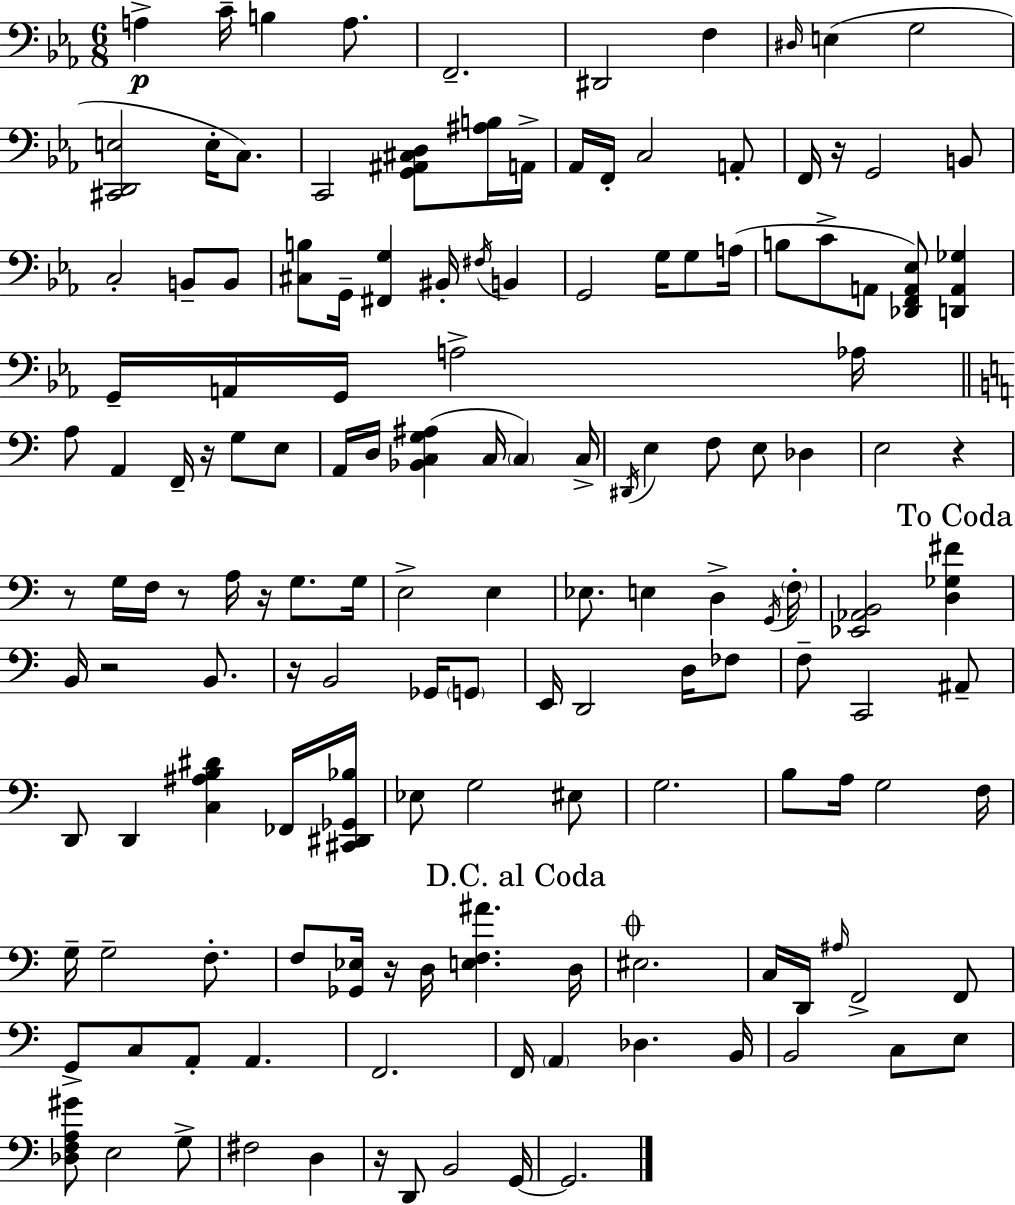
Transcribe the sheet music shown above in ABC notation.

X:1
T:
M:6/8
L:1/8
K:Cm clef=bass
!p!!accent!=A,2 !tenuto!C/2 =B,2 =A,3/2 | !tenuto!F,,6 | ^D,,4 F,2 | {^D,/2} (=E,2 G,4 |
[^C,,D,,=E,]4 .=E,/2 =C,3/2) | C,,4 [G,,^A,,^C,D,] [^A,=B,]/2 !accent!=A,,/2 | A,,/2 .F,,/2 C,4 .=A,, | F,,/2 z/2 G,,4 =B,, |
.C,4 !tenuto!=B,, =B,, | [^C,=B,] !tenuto!G,,/2 [^F,,G,]2 .^B,,/2 {/^F,/2} =B,,2 | G,,4 G,/2 G, (=A,/2 | =B, !accent!C =A,, [_D,,F,,=A,,E,]) [=D,,=A,,_G,]2 |
!tenuto!G,,/2 =A,,/2 G,,/2 !accent!=A,4 _A,/2 ||
K:Am clef=bass
A, A,,2 !tenuto!F,,/2 z/2 G, E, | A,,/2 D,/2 ([_B,,C,G,^A,]2 C,/2 C,2) !accent!C,/2 | {/^D,,/2} E,2 F, E, _D,2 | E,4 z2 |
z G,/2 F,/2 z A,/2 z/2 G,3/2 G,/2 | !accent!E,4 E,2 | _E,3/2 =E,2 !accent!D,2 {/G,,/2} .F,/2 | [_E,,_A,,B,,]4 [D,_G,^F]2 "^To Coda"|
B,,/2 z4 B,,3/2 | z/2 B,,4 _G,,/2 =G,, | E,,/2 D,,4 D,/2 _F, | !tenuto!F, C,,4 !tenuto!^A,, |
D,, D,,2 [C,^A,B,^D]2 _F,,/2 [^C,,^D,,_G,,_B,]/2 | _E, G,4 ^E, | G,6 | B, A,/2 G,4 F,/2 |
!tenuto!G,/2 !tenuto!G,4 .F,3/2 | F, [_G,,_E,]/2 z/2 D,/2 [=E,F,^A]3 D,/2 "^D.C. al Coda"| !coda!^E,6 | C,/2 D,,/2 {^A,/2} !accent!F,,4 F,, |
!accent!G,, C, .A,, A,,3 | F,,6 | F,,/2 A,,2 _D,3 B,,/2 | B,,4 C, E, |
[_D,F,A,^G] E,4 !accent!=G, | ^F,4 D,2 | z/2 D,, B,,4 G,,/2- | G,,6 |]